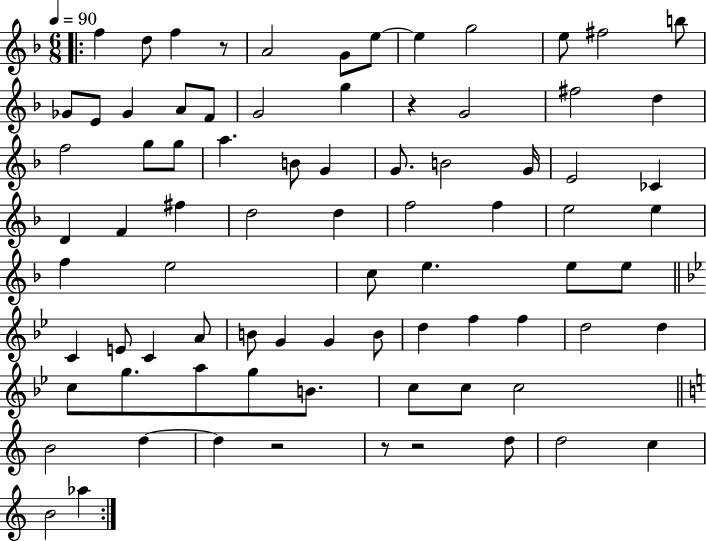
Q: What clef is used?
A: treble